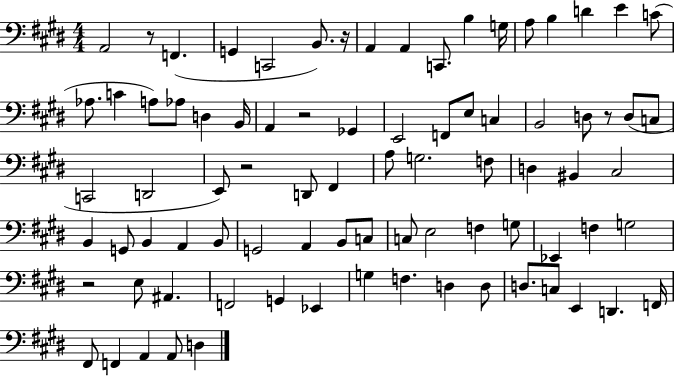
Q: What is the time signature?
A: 4/4